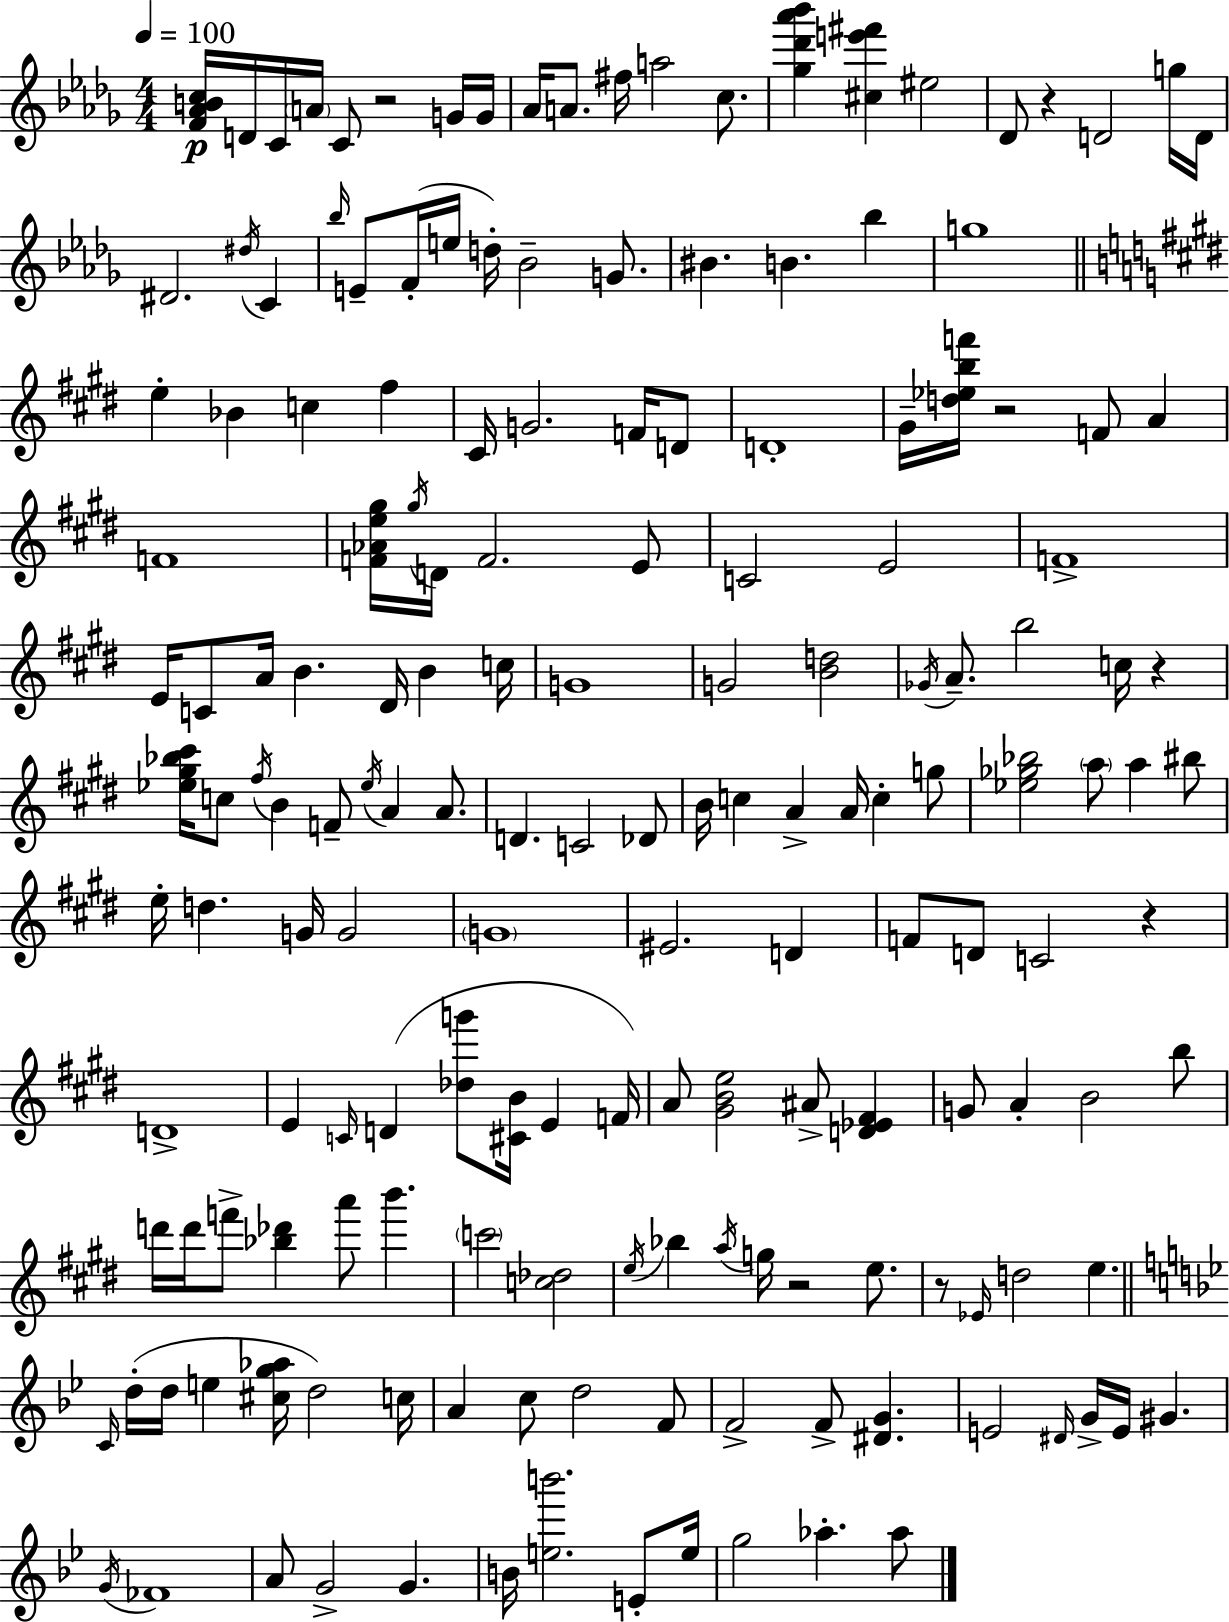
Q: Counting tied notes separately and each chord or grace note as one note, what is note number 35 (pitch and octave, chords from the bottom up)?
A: Bb4